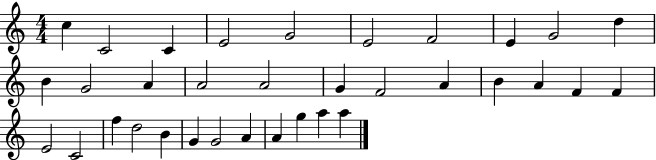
C5/q C4/h C4/q E4/h G4/h E4/h F4/h E4/q G4/h D5/q B4/q G4/h A4/q A4/h A4/h G4/q F4/h A4/q B4/q A4/q F4/q F4/q E4/h C4/h F5/q D5/h B4/q G4/q G4/h A4/q A4/q G5/q A5/q A5/q